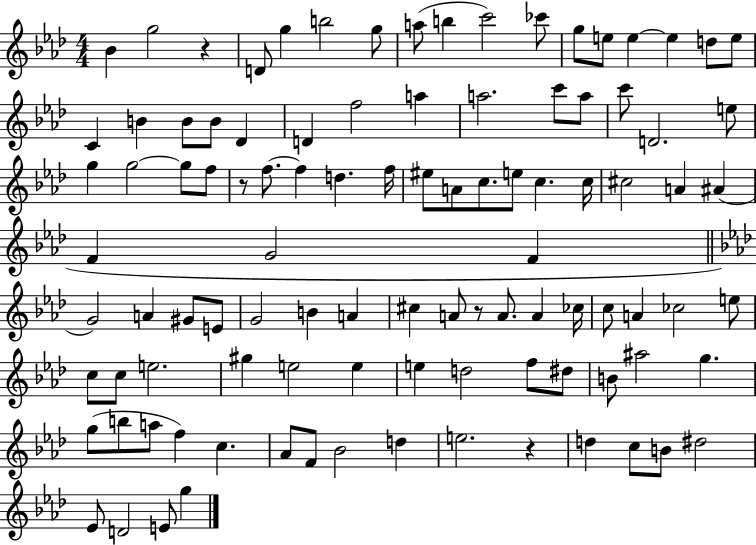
Bb4/q G5/h R/q D4/e G5/q B5/h G5/e A5/e B5/q C6/h Cb6/e G5/e E5/e E5/q E5/q D5/e E5/e C4/q B4/q B4/e B4/e Db4/q D4/q F5/h A5/q A5/h. C6/e A5/e C6/e D4/h. E5/e G5/q G5/h G5/e F5/e R/e F5/e. F5/q D5/q. F5/s E#5/e A4/e C5/e. E5/e C5/q. C5/s C#5/h A4/q A#4/q F4/q G4/h F4/q G4/h A4/q G#4/e E4/e G4/h B4/q A4/q C#5/q A4/e R/e A4/e. A4/q Cb5/s C5/e A4/q Cb5/h E5/e C5/e C5/e E5/h. G#5/q E5/h E5/q E5/q D5/h F5/e D#5/e B4/e A#5/h G5/q. G5/e B5/e A5/e F5/q C5/q. Ab4/e F4/e Bb4/h D5/q E5/h. R/q D5/q C5/e B4/e D#5/h Eb4/e D4/h E4/e G5/q